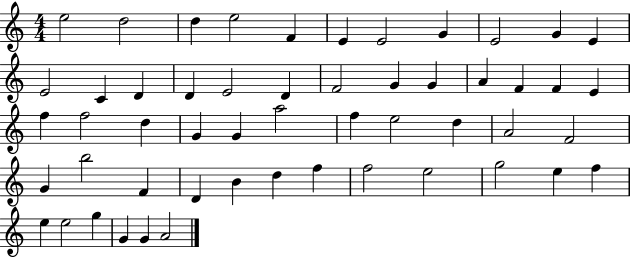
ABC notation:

X:1
T:
M:4/4
L:1/8
K:C
e4 d4 | d2 e4 F2 | E2 E4 G2 | E4 G2 E2 |
E4 C2 D2 | D2 E4 D2 | F4 G2 G2 | A2 F2 F2 E2 |
f2 f4 d2 | G2 G2 a4 | f2 e4 d2 | A4 F4 |
G2 b4 F2 | D2 B2 d2 f2 | f4 e4 | g4 e2 f2 |
e2 e4 g2 | G2 G2 A4 |]